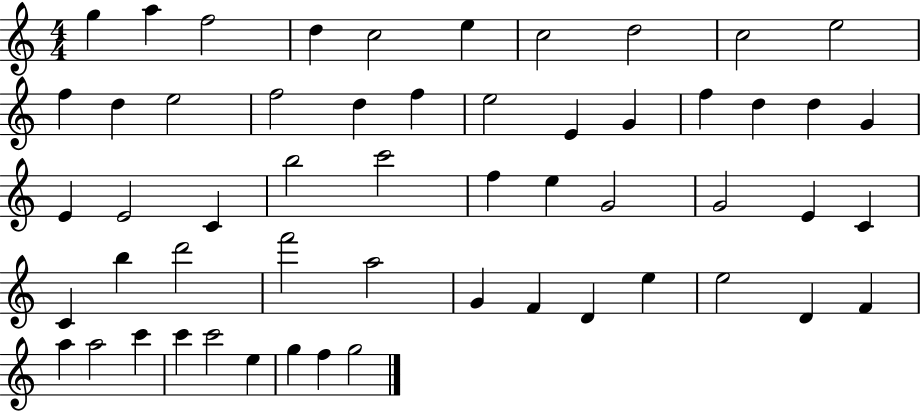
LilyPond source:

{
  \clef treble
  \numericTimeSignature
  \time 4/4
  \key c \major
  g''4 a''4 f''2 | d''4 c''2 e''4 | c''2 d''2 | c''2 e''2 | \break f''4 d''4 e''2 | f''2 d''4 f''4 | e''2 e'4 g'4 | f''4 d''4 d''4 g'4 | \break e'4 e'2 c'4 | b''2 c'''2 | f''4 e''4 g'2 | g'2 e'4 c'4 | \break c'4 b''4 d'''2 | f'''2 a''2 | g'4 f'4 d'4 e''4 | e''2 d'4 f'4 | \break a''4 a''2 c'''4 | c'''4 c'''2 e''4 | g''4 f''4 g''2 | \bar "|."
}